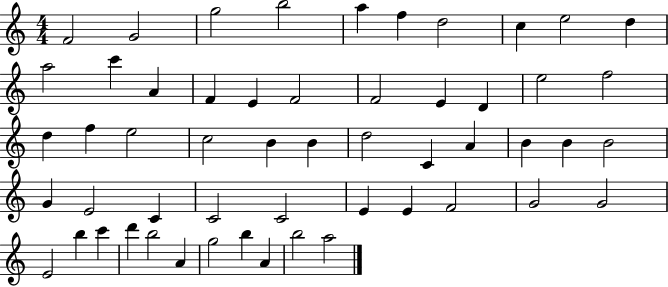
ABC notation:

X:1
T:
M:4/4
L:1/8
K:C
F4 G4 | g4 b4 | a2 f2 d4 | c2 e4 d2 |
a4 c'2 A2 | F2 E2 F4 | F4 E2 D2 | e4 f4 |
d2 f2 e4 | c4 B2 B2 | d4 C2 A2 | B2 B2 B4 |
G2 E4 C2 | C4 C4 | E2 E2 F4 | G4 G4 |
E4 b2 c'2 | d'2 b4 A2 | g4 b2 A2 | b4 a4 |]